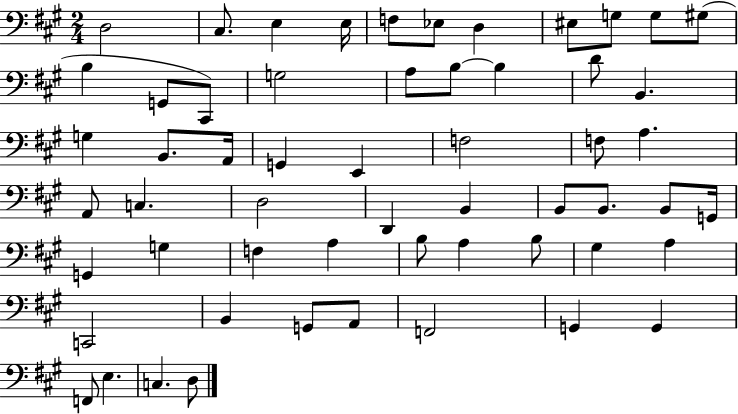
{
  \clef bass
  \numericTimeSignature
  \time 2/4
  \key a \major
  d2 | cis8. e4 e16 | f8 ees8 d4 | eis8 g8 g8 gis8( | \break b4 g,8 cis,8) | g2 | a8 b8~ b4 | d'8 b,4. | \break g4 b,8. a,16 | g,4 e,4 | f2 | f8 a4. | \break a,8 c4. | d2 | d,4 b,4 | b,8 b,8. b,8 g,16 | \break g,4 g4 | f4 a4 | b8 a4 b8 | gis4 a4 | \break c,2 | b,4 g,8 a,8 | f,2 | g,4 g,4 | \break f,8 e4. | c4. d8 | \bar "|."
}